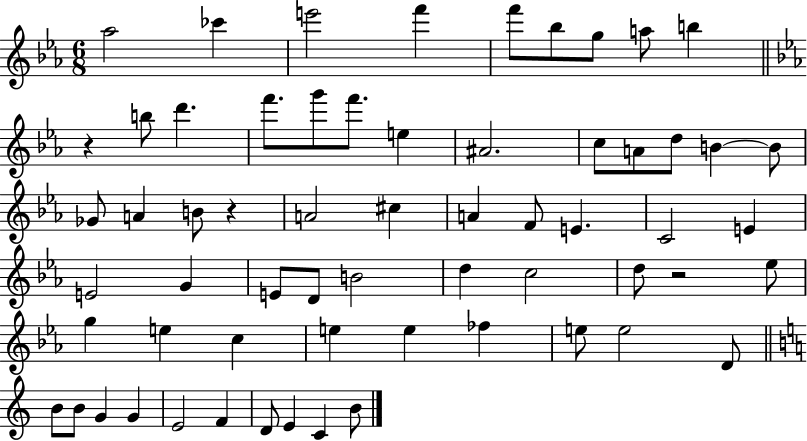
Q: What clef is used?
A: treble